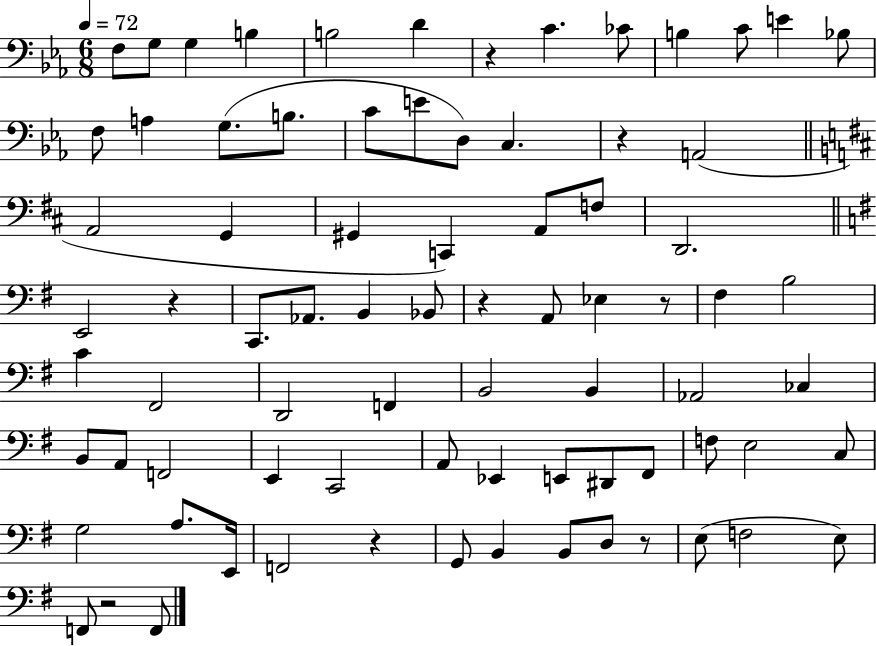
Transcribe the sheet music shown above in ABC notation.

X:1
T:
M:6/8
L:1/8
Q:1/4=72
K:Eb clef=bass
F, G, G,2 =B,2 | =B,4 D2 | z2 C3 _C | =B,2 C =E2 _B, |
F, =A,2 (G,3/2 =B,3/2 | C =E D,) C,3 | z2 (=A,,4 ||
K:Bm clef=bass
A,,4 G,,2 | ^G,,2 =C,,2) A,, =F, | D,,6 ||
K:G clef=bass
E,,4 z2 | C,,3/2 _A,,3/2 B,,2 _B,, | z2 A,, _E,2 z | F,2 B,4 |
C2 F,,4 | D,,4 =F,,2 | B,,4 B,,2 | _A,,4 _C,2 |
B,, A,, =F,,4 | E,,2 C,,4 | A,, _E,,2 =E,, ^D,, F,, | =F, E,4 C, |
G,4 A,3/2 E,,/2 | =F,,4 z2 | G,, B,,2 B,, D, z | (E, =F,4 E,) |
=F,, z4 =F,, |]